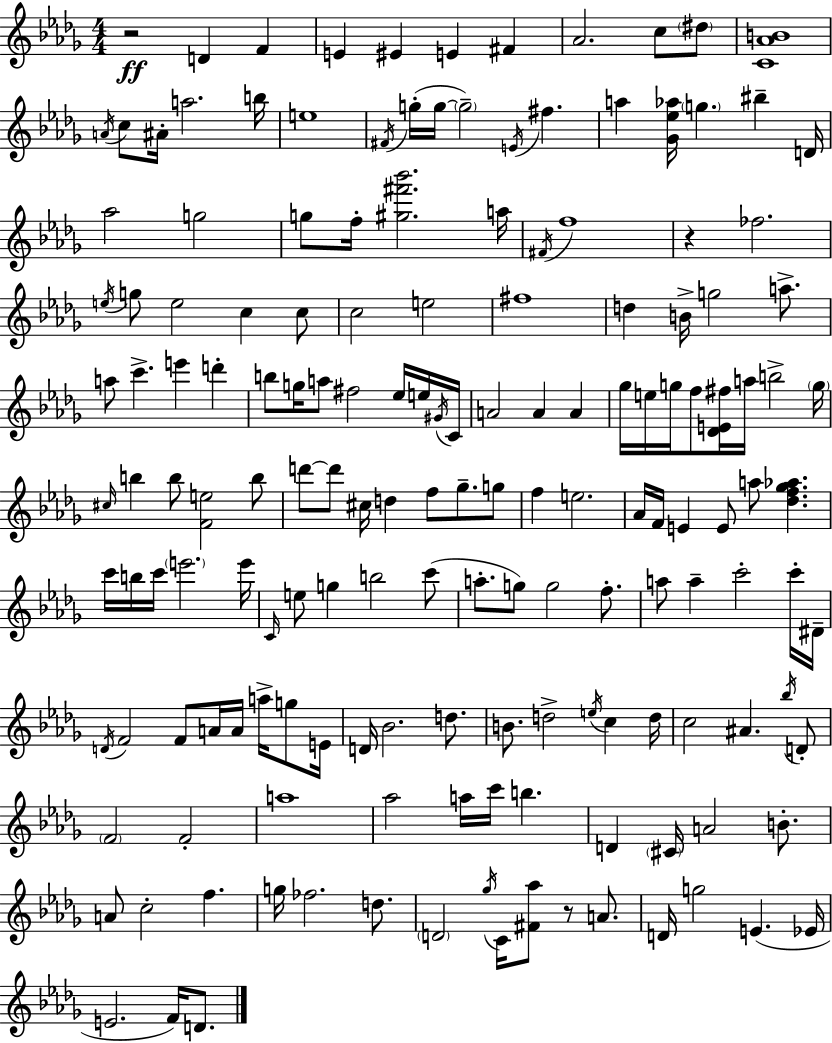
{
  \clef treble
  \numericTimeSignature
  \time 4/4
  \key bes \minor
  r2\ff d'4 f'4 | e'4 eis'4 e'4 fis'4 | aes'2. c''8 \parenthesize dis''8 | <c' aes' b'>1 | \break \acciaccatura { a'16 } c''8 ais'16-. a''2. b''16 | e''1 | \acciaccatura { fis'16 }( g''16-. g''16~ \parenthesize g''2--) \acciaccatura { e'16 } fis''4. | a''4 <ges' ees'' aes''>16 \parenthesize g''4. bis''4-- d'16 | \break aes''2 g''2 | g''8 f''16-. <gis'' fis''' bes'''>2. a''16 | \acciaccatura { fis'16 } f''1 | r4 fes''2. | \break \acciaccatura { e''16 } g''8 e''2 c''4 c''8 | c''2 e''2 | fis''1 | d''4 b'16-> g''2 a''8.-> | \break a''8 c'''4.-> e'''4 d'''4-. | b''8 g''16 a''8 fis''2 ees''16 e''16 \acciaccatura { gis'16 } c'16 | a'2 a'4 a'4 | ges''16 e''16 g''16 f''8 <des' e' fis''>16 a''16 b''2-> \parenthesize g''16 | \break \grace { cis''16 } b''4 b''8 <f' e''>2 b''8 | d'''8~ d'''8 cis''16 d''4 f''8 ges''8.-- g''8 | f''4 e''2. | aes'16 f'16 e'4 e'8 a''8 <des'' f'' ges'' aes''>4. | \break c'''16 b''16 c'''16 \parenthesize e'''2. e'''16 | \grace { c'16 } e''8 g''4 b''2 c'''8( | a''8.-. g''8) g''2 f''8.-. | a''8 a''4-- c'''2-. c'''16-. dis'16-- | \break \acciaccatura { d'16 } f'2 f'8 a'16 a'16 a''16-> g''8 e'16 | d'16 bes'2. d''8. | b'8. d''2-> \acciaccatura { e''16 } c''4 d''16 | c''2 ais'4. \acciaccatura { bes''16 } d'8-. | \break \parenthesize f'2 f'2-. | a''1 | aes''2 a''16 c'''16 b''4. | d'4 \parenthesize cis'16 a'2 b'8.-. | \break a'8 c''2-. f''4. | g''16 fes''2. d''8. | \parenthesize d'2 \acciaccatura { ges''16 } c'16 <fis' aes''>8 r8 a'8. | d'16 g''2 e'4.( ees'16 | \break e'2. f'16) d'8. | \bar "|."
}